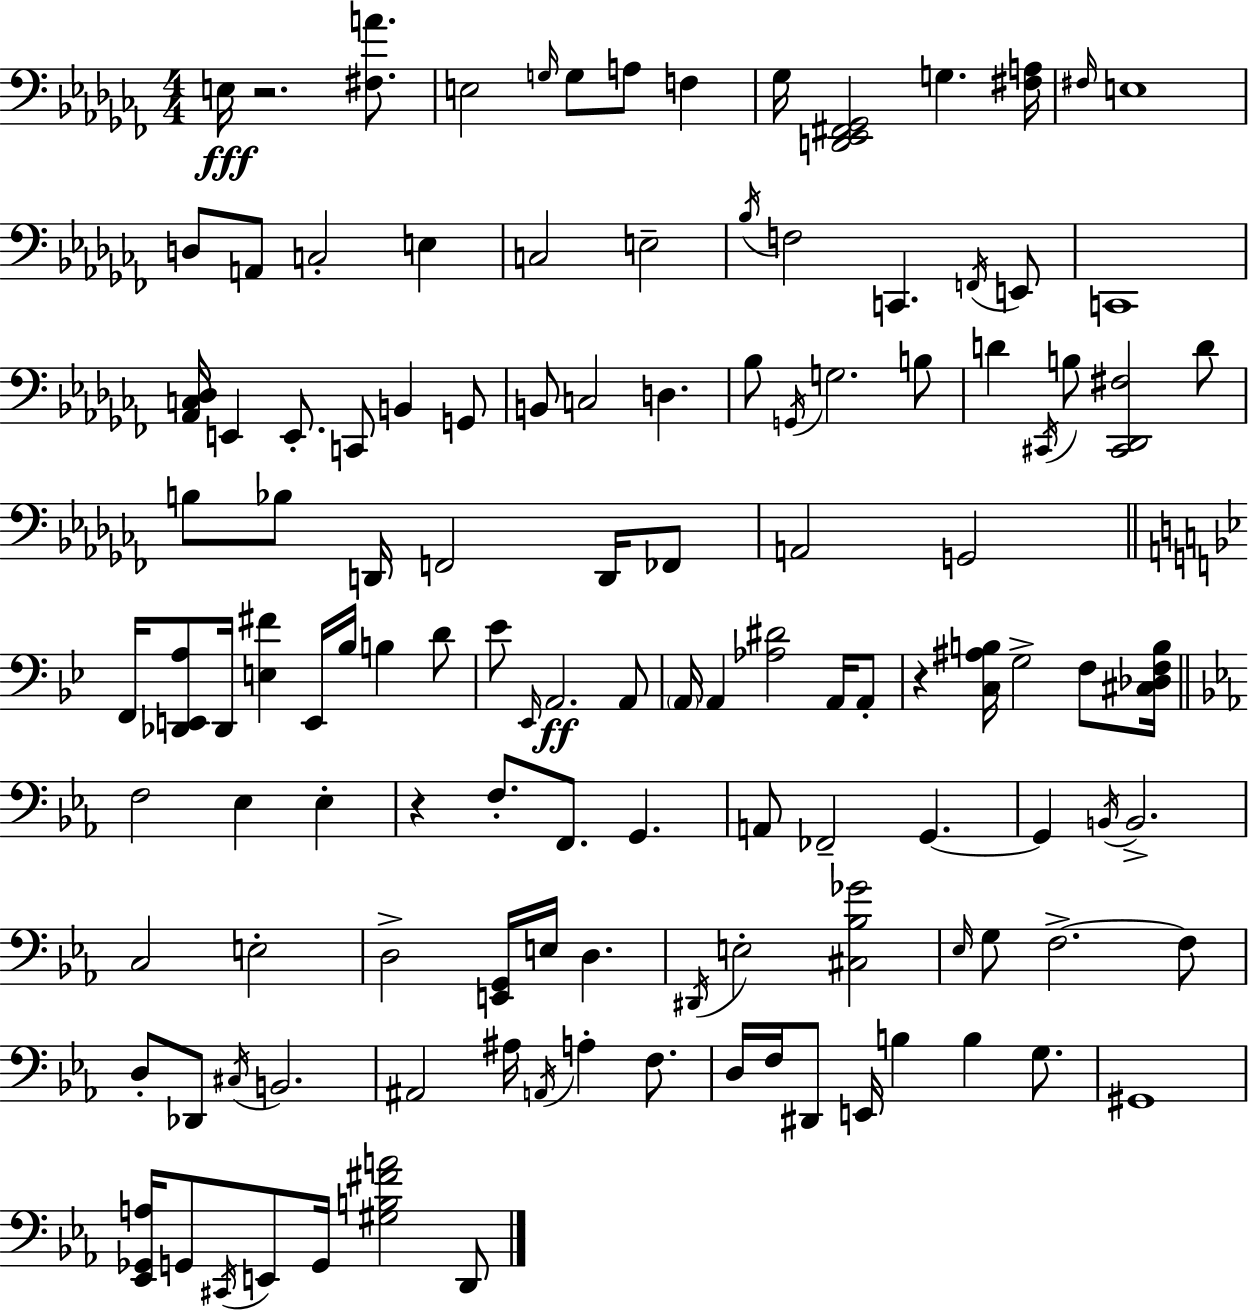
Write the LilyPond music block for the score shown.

{
  \clef bass
  \numericTimeSignature
  \time 4/4
  \key aes \minor
  e16\fff r2. <fis a'>8. | e2 \grace { g16 } g8 a8 f4 | ges16 <d, ees, fis, ges,>2 g4. <fis a>16 | \grace { fis16 } e1 | \break d8 a,8 c2-. e4 | c2 e2-- | \acciaccatura { bes16 } f2 c,4. \acciaccatura { f,16 } e,8 | c,1 | \break <aes, c des>16 e,4 e,8.-. c,8 b,4 g,8 | b,8 c2 d4. | bes8 \acciaccatura { g,16 } g2. b8 | d'4 \acciaccatura { cis,16 } b8 <cis, des, fis>2 d'8 | \break b8 bes8 d,16 f,2 d,16 fes,8 | a,2 g,2 | \bar "||" \break \key g \minor f,16 <des, e, a>8 des,16 <e fis'>4 e,16 bes16 b4 d'8 | ees'8 \grace { ees,16 } a,2.\ff a,8 | \parenthesize a,16 a,4 <aes dis'>2 a,16 a,8-. | r4 <c ais b>16 g2-> f8 <cis des f b>16 | \break \bar "||" \break \key ees \major f2 ees4 ees4-. | r4 f8.-. f,8. g,4. | a,8 fes,2-- g,4.~ | g,4 \acciaccatura { b,16 } b,2.-> | \break c2 e2-. | d2-> <e, g,>16 e16 d4. | \acciaccatura { dis,16 } e2-. <cis bes ges'>2 | \grace { ees16 } g8 f2.->~ f8 | \break d8-. des,8 \acciaccatura { cis16 } b,2. | ais,2 ais16 \acciaccatura { a,16 } a4-. f8. | d16 f16 dis,8 e,16 b4 b4 g8. | gis,1 | \break <ees, ges, a>16 g,8 \acciaccatura { cis,16 } e,8 g,16 <gis b fis' a'>2 d,8 | \bar "|."
}